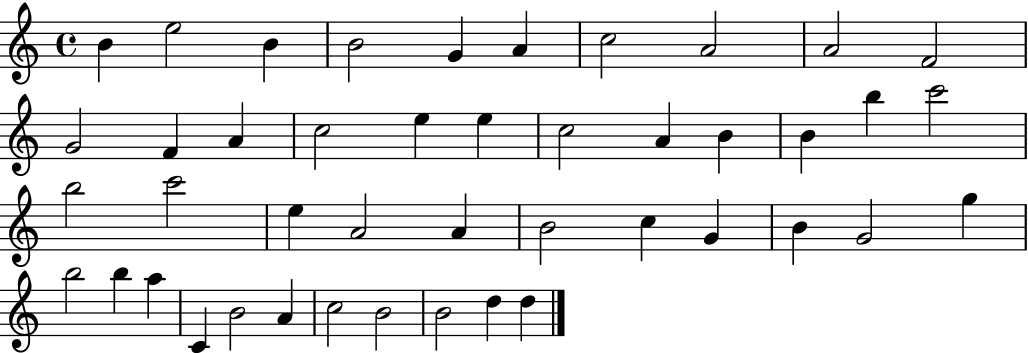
{
  \clef treble
  \time 4/4
  \defaultTimeSignature
  \key c \major
  b'4 e''2 b'4 | b'2 g'4 a'4 | c''2 a'2 | a'2 f'2 | \break g'2 f'4 a'4 | c''2 e''4 e''4 | c''2 a'4 b'4 | b'4 b''4 c'''2 | \break b''2 c'''2 | e''4 a'2 a'4 | b'2 c''4 g'4 | b'4 g'2 g''4 | \break b''2 b''4 a''4 | c'4 b'2 a'4 | c''2 b'2 | b'2 d''4 d''4 | \break \bar "|."
}